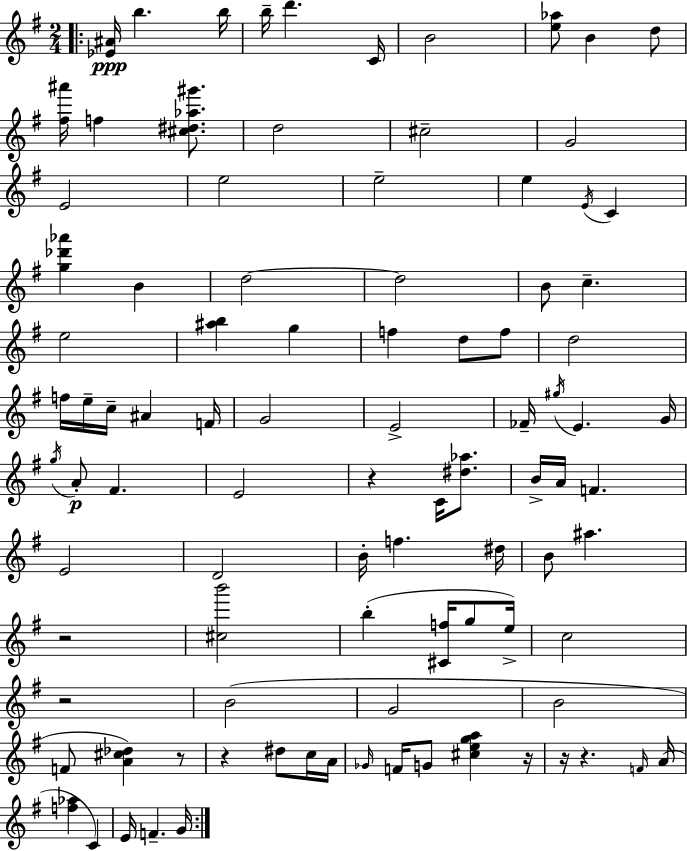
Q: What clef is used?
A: treble